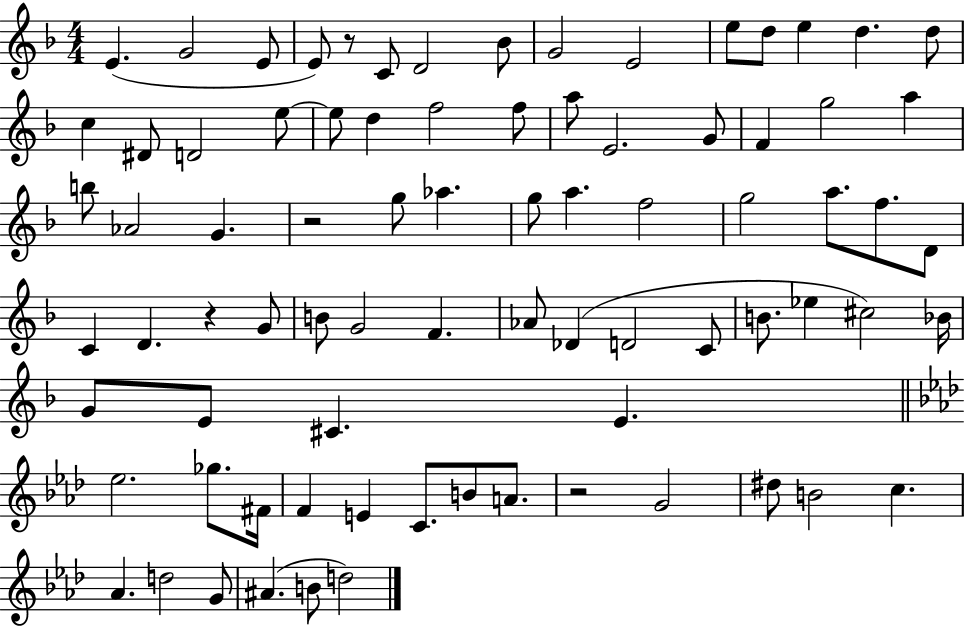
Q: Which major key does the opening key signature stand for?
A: F major